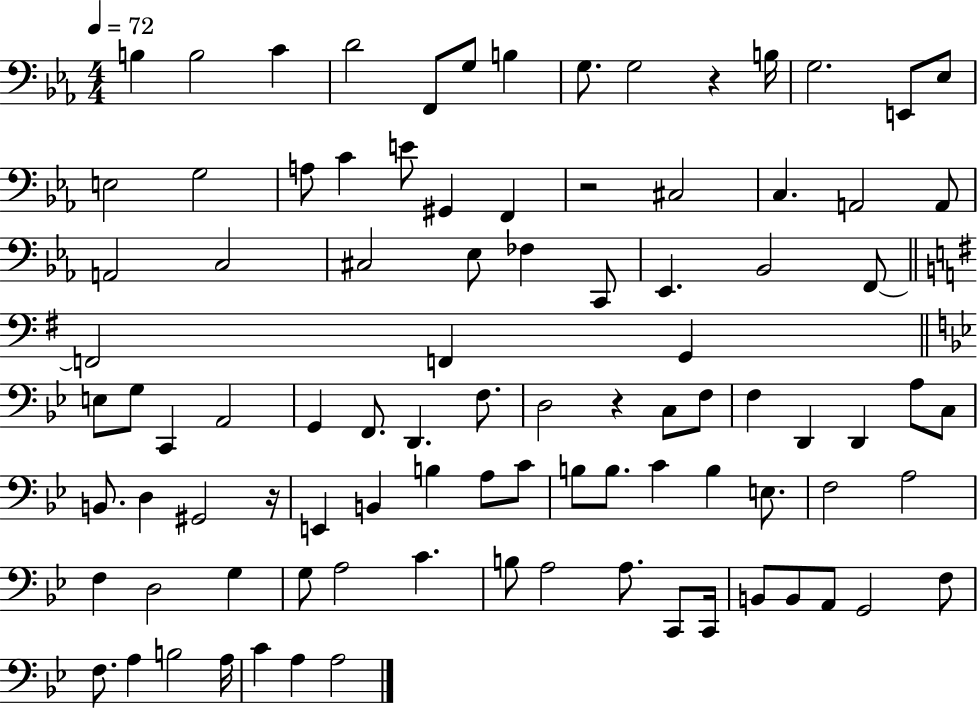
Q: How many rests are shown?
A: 4